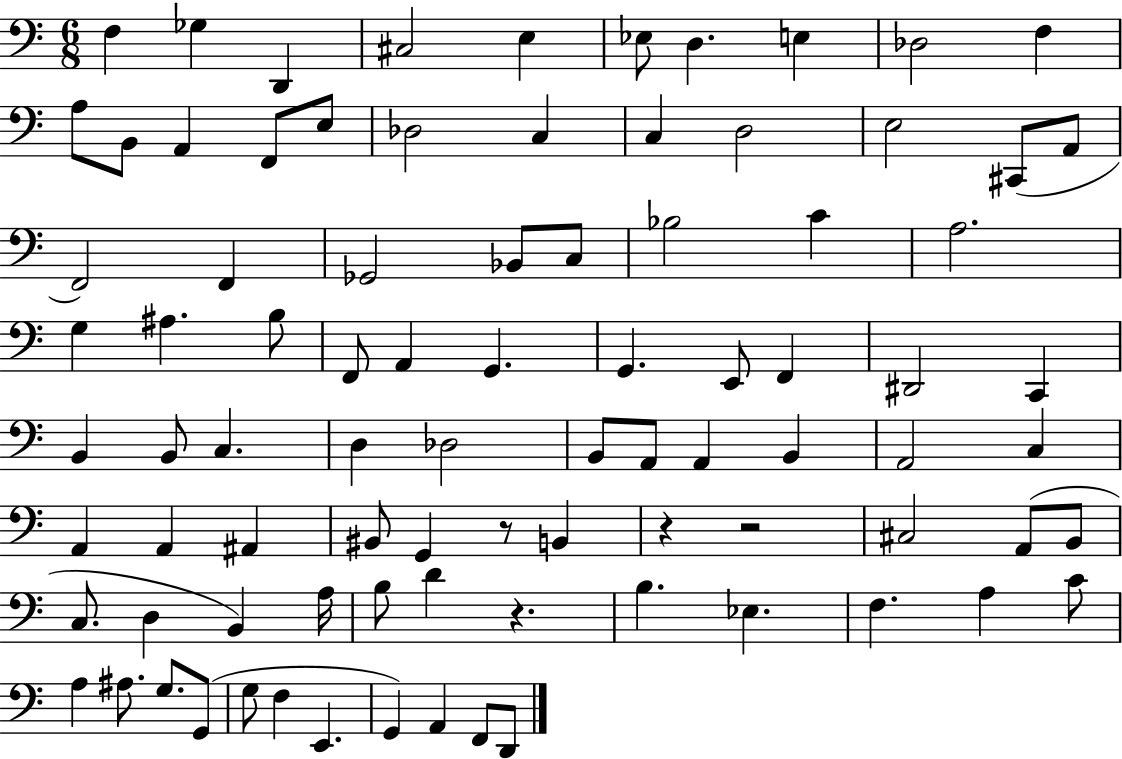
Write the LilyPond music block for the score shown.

{
  \clef bass
  \numericTimeSignature
  \time 6/8
  \key c \major
  f4 ges4 d,4 | cis2 e4 | ees8 d4. e4 | des2 f4 | \break a8 b,8 a,4 f,8 e8 | des2 c4 | c4 d2 | e2 cis,8( a,8 | \break f,2) f,4 | ges,2 bes,8 c8 | bes2 c'4 | a2. | \break g4 ais4. b8 | f,8 a,4 g,4. | g,4. e,8 f,4 | dis,2 c,4 | \break b,4 b,8 c4. | d4 des2 | b,8 a,8 a,4 b,4 | a,2 c4 | \break a,4 a,4 ais,4 | bis,8 g,4 r8 b,4 | r4 r2 | cis2 a,8( b,8 | \break c8. d4 b,4) a16 | b8 d'4 r4. | b4. ees4. | f4. a4 c'8 | \break a4 ais8. g8. g,8( | g8 f4 e,4. | g,4) a,4 f,8 d,8 | \bar "|."
}